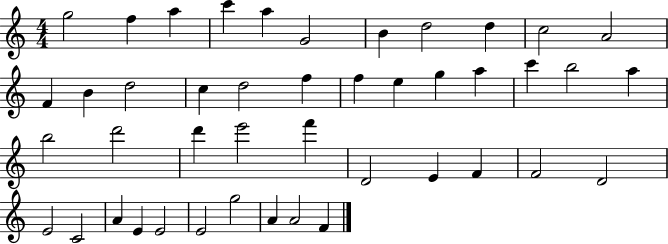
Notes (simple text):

G5/h F5/q A5/q C6/q A5/q G4/h B4/q D5/h D5/q C5/h A4/h F4/q B4/q D5/h C5/q D5/h F5/q F5/q E5/q G5/q A5/q C6/q B5/h A5/q B5/h D6/h D6/q E6/h F6/q D4/h E4/q F4/q F4/h D4/h E4/h C4/h A4/q E4/q E4/h E4/h G5/h A4/q A4/h F4/q